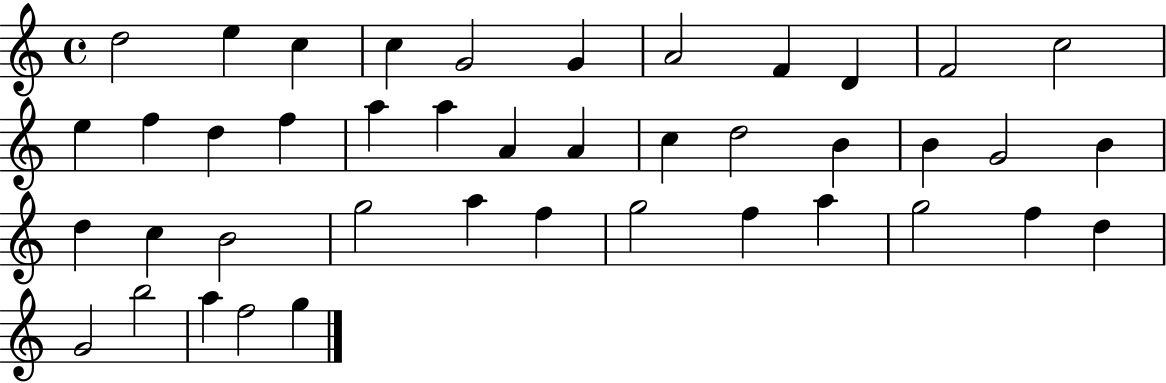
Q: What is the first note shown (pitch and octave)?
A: D5